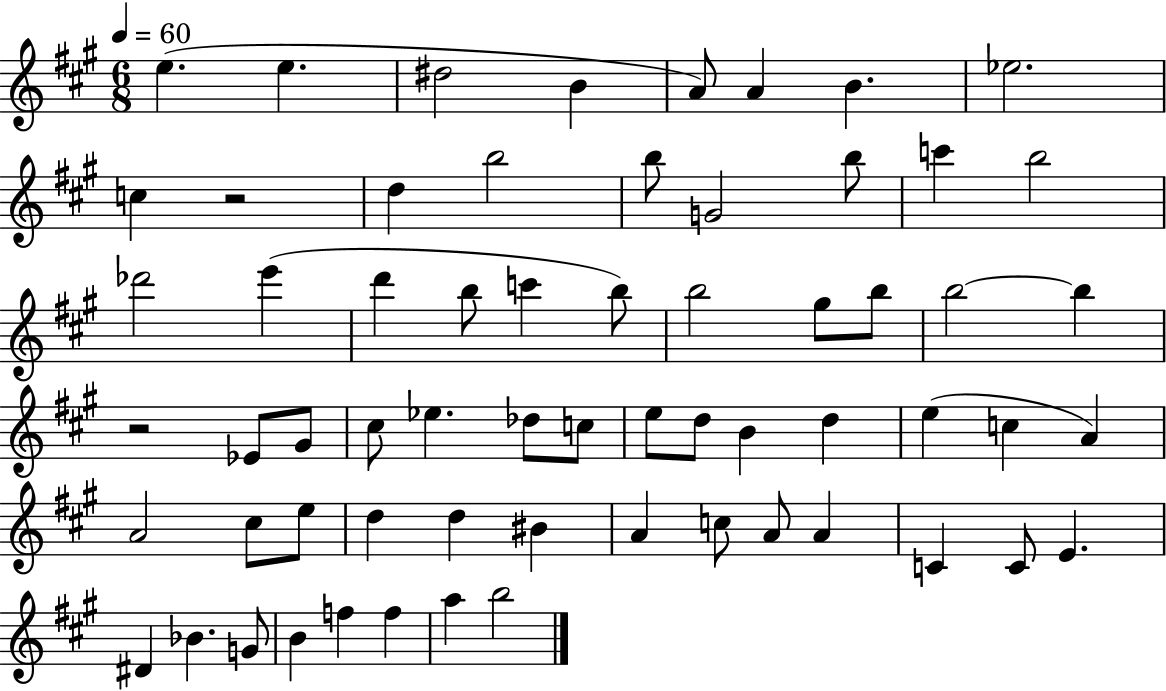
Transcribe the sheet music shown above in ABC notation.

X:1
T:
M:6/8
L:1/8
Q:1/4=60
K:A
(e3 e3 | ^d4 B2 | A) A2 B3 | _e6 |
=c2 z4 | d2 b4 | b =G4 b | =c'2 b4 |
_d'4 (e'2 | d'2 b =c'2 b) | b4 g b | b4- b2 |
z4 _E G | c _e3 _d =c | e d B2 d2 | (e2 =c2 A2) |
A4 c e | d2 d2 ^B2 | A2 =c A A2 | =C2 =C E3 |
^D2 _B3 =G | B2 =f2 =f2 | a2 b4 |]